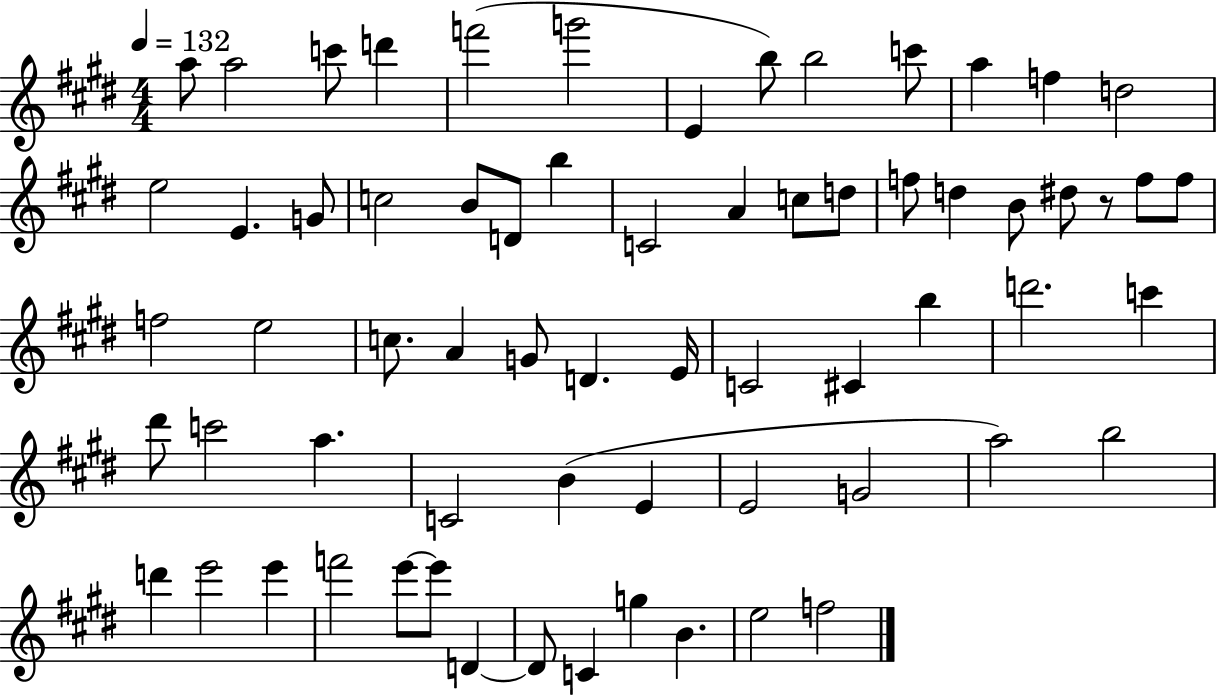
A5/e A5/h C6/e D6/q F6/h G6/h E4/q B5/e B5/h C6/e A5/q F5/q D5/h E5/h E4/q. G4/e C5/h B4/e D4/e B5/q C4/h A4/q C5/e D5/e F5/e D5/q B4/e D#5/e R/e F5/e F5/e F5/h E5/h C5/e. A4/q G4/e D4/q. E4/s C4/h C#4/q B5/q D6/h. C6/q D#6/e C6/h A5/q. C4/h B4/q E4/q E4/h G4/h A5/h B5/h D6/q E6/h E6/q F6/h E6/e E6/e D4/q D4/e C4/q G5/q B4/q. E5/h F5/h